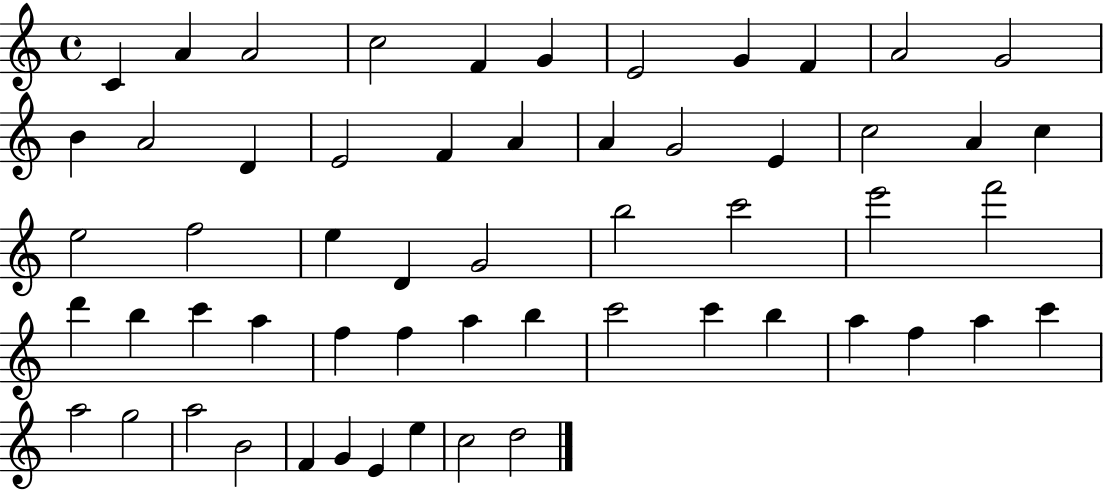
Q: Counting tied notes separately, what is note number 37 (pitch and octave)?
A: F5